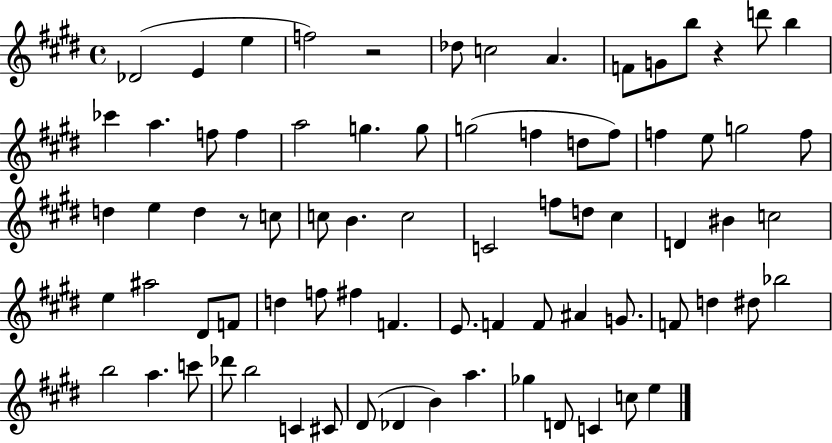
X:1
T:
M:C
L:1/8
K:E
(_D4 E2 e2 | =f4) z4 | _d =c4 A3 | =F =G b z2 =d' b2 |
_c'2 a3 =f =f2 | a4 =g3 =g | (=g4 =f2 =d =f) | =f2 e =g4 =f |
=d2 e2 =d2 z =c | =c B3 =c4 | =C4 =f =d ^c2 | =D2 ^B2 =c4 |
e2 ^a4 D =F | =d2 =f ^f2 =F3 | E3/2 =F2 =F ^A2 =G3/2 | =F =d2 ^d _b4 |
b4 a3 =c' | _d' b4 =C2 ^C | (D _D2 B2) a3 | _g2 =D =C2 =c e2 |]